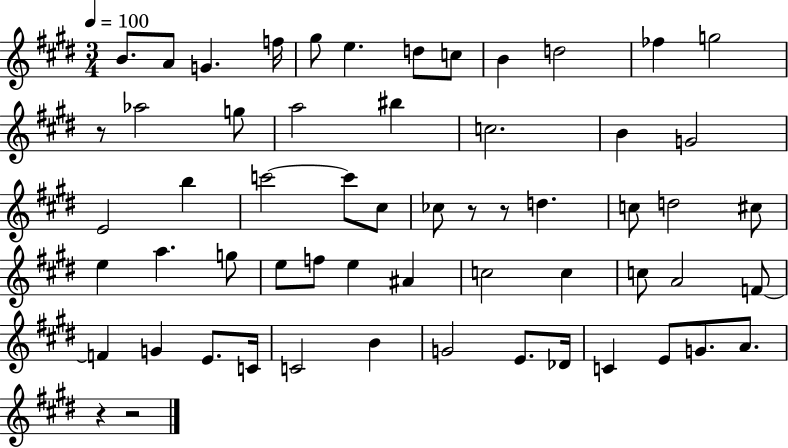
X:1
T:
M:3/4
L:1/8
Q:1/4=100
K:E
B3/2 A =G3 =f/2 | g e3 =d =c | B2 =d4 | _f2 =g4 |
z _a4 =g | a4 ^b2 | =c6 | B2 =G4 |
E4 b2 | =c'4- =c' ^c | _c z z =d3 | =c =d4 ^c |
e2 a3 =g | e =f e2 ^A2 | =c4 =c2 | =c A4 =F- |
=F2 =G2 E3/2 =C/2 | =C4 B2 | =G4 E3/2 _D/2 | =C2 E =G3/2 A3/2 |
z2 z4 |]